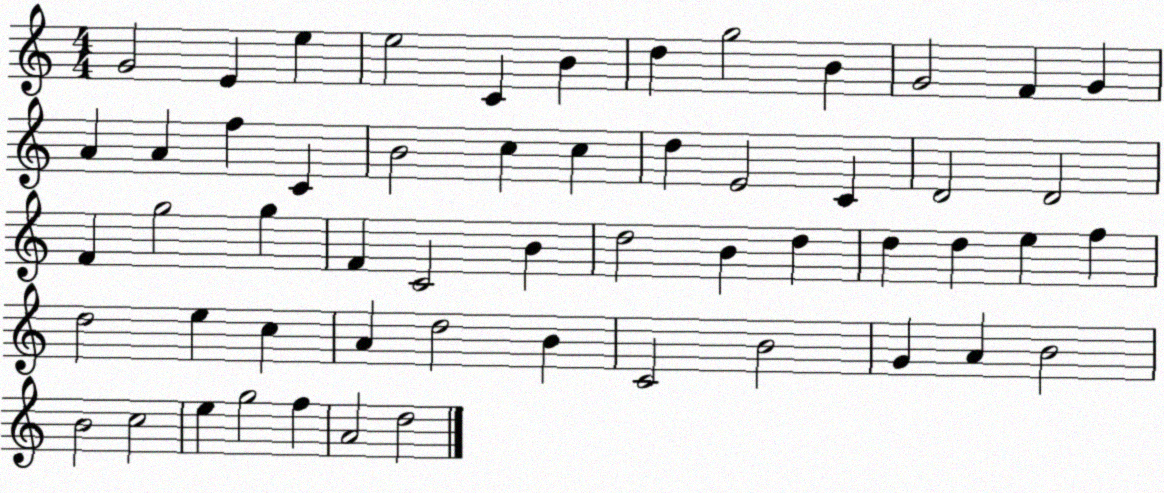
X:1
T:
M:4/4
L:1/8
K:C
G4 E2 e2 | e4 C2 B2 | d2 g4 B2 | G4 F2 G2 |
A2 A2 f2 C2 | B4 c2 c2 | d2 E4 C2 | D4 D4 |
F2 g4 g2 | F2 C4 B2 | d4 B2 d2 | d2 d2 e2 f2 |
d4 e2 c2 | A2 d4 B2 | C4 B4 | G2 A2 B4 |
B4 c4 | e2 g4 f2 | A4 d4 |]